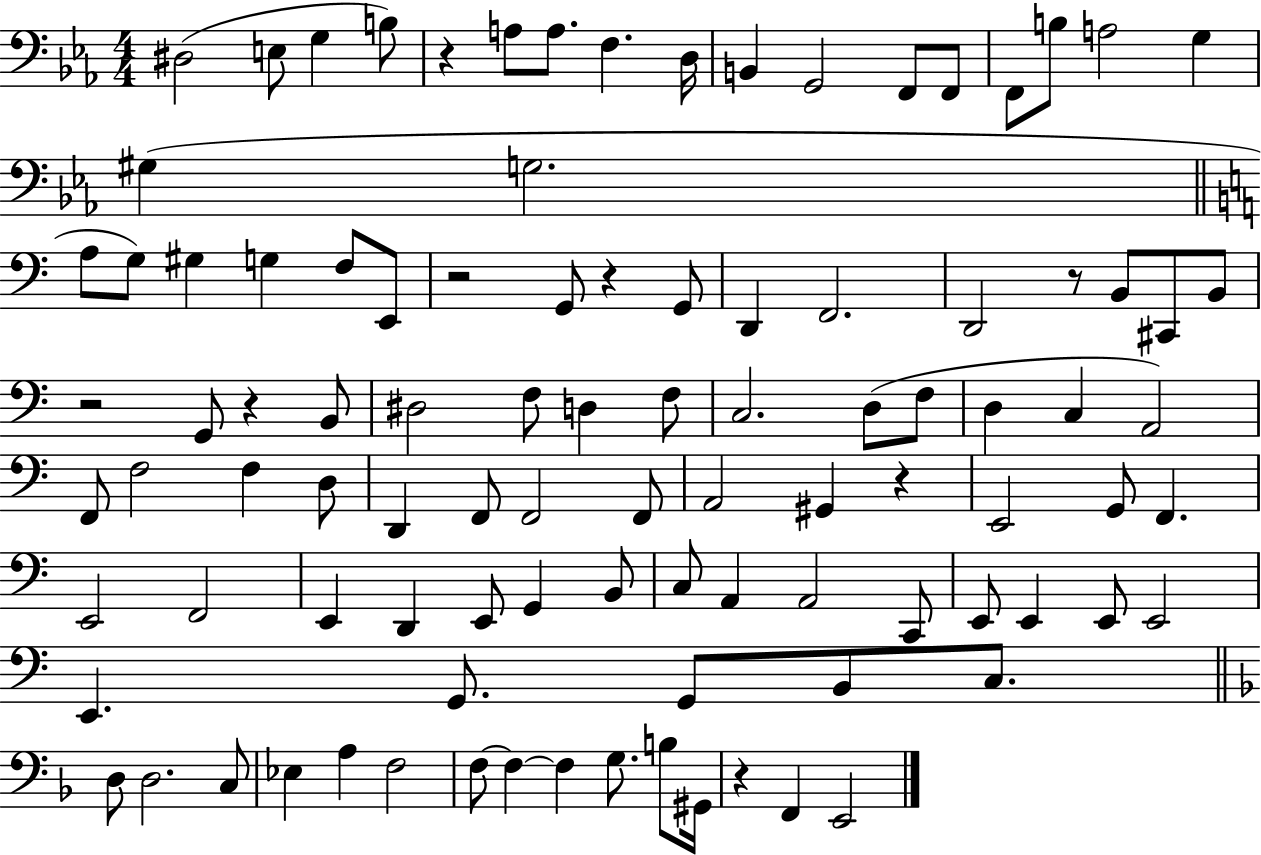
D#3/h E3/e G3/q B3/e R/q A3/e A3/e. F3/q. D3/s B2/q G2/h F2/e F2/e F2/e B3/e A3/h G3/q G#3/q G3/h. A3/e G3/e G#3/q G3/q F3/e E2/e R/h G2/e R/q G2/e D2/q F2/h. D2/h R/e B2/e C#2/e B2/e R/h G2/e R/q B2/e D#3/h F3/e D3/q F3/e C3/h. D3/e F3/e D3/q C3/q A2/h F2/e F3/h F3/q D3/e D2/q F2/e F2/h F2/e A2/h G#2/q R/q E2/h G2/e F2/q. E2/h F2/h E2/q D2/q E2/e G2/q B2/e C3/e A2/q A2/h C2/e E2/e E2/q E2/e E2/h E2/q. G2/e. G2/e B2/e C3/e. D3/e D3/h. C3/e Eb3/q A3/q F3/h F3/e F3/q F3/q G3/e. B3/e G#2/s R/q F2/q E2/h